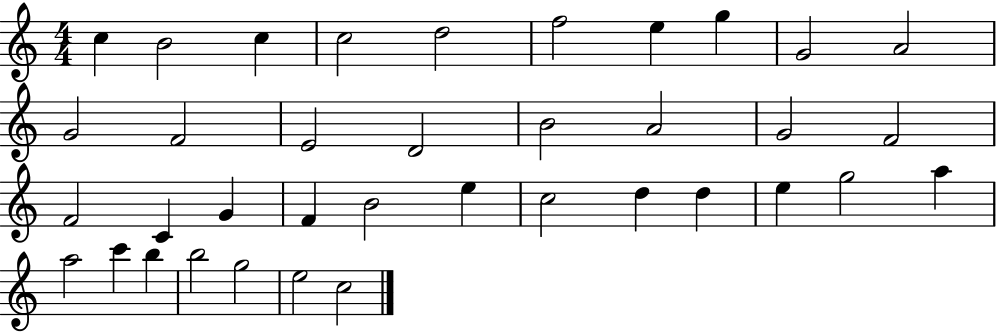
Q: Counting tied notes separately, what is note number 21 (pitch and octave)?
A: G4